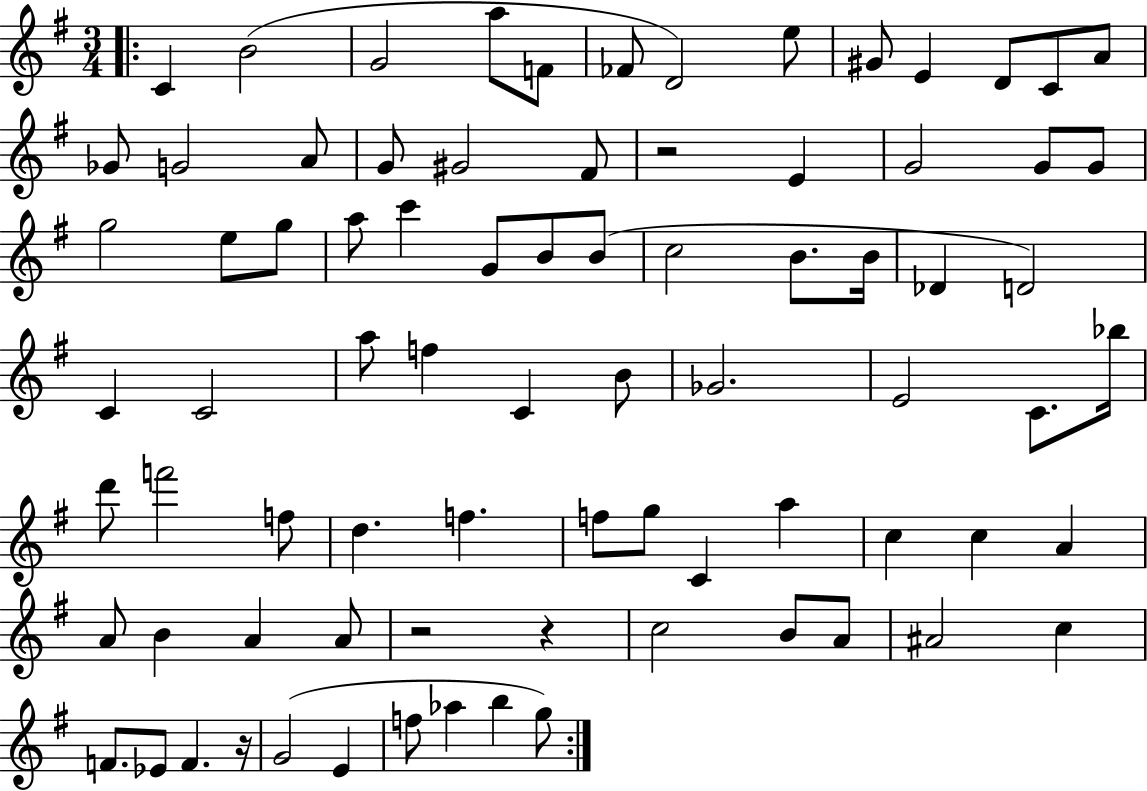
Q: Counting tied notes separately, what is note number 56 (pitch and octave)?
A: C5